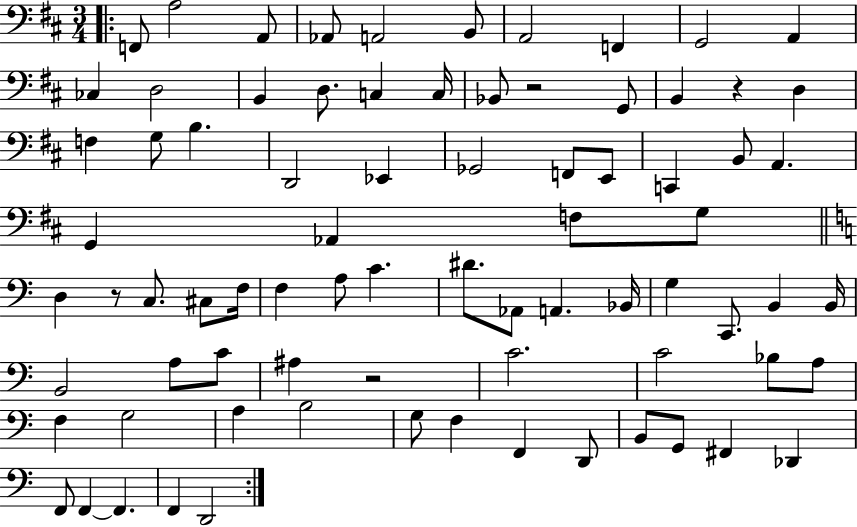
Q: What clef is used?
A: bass